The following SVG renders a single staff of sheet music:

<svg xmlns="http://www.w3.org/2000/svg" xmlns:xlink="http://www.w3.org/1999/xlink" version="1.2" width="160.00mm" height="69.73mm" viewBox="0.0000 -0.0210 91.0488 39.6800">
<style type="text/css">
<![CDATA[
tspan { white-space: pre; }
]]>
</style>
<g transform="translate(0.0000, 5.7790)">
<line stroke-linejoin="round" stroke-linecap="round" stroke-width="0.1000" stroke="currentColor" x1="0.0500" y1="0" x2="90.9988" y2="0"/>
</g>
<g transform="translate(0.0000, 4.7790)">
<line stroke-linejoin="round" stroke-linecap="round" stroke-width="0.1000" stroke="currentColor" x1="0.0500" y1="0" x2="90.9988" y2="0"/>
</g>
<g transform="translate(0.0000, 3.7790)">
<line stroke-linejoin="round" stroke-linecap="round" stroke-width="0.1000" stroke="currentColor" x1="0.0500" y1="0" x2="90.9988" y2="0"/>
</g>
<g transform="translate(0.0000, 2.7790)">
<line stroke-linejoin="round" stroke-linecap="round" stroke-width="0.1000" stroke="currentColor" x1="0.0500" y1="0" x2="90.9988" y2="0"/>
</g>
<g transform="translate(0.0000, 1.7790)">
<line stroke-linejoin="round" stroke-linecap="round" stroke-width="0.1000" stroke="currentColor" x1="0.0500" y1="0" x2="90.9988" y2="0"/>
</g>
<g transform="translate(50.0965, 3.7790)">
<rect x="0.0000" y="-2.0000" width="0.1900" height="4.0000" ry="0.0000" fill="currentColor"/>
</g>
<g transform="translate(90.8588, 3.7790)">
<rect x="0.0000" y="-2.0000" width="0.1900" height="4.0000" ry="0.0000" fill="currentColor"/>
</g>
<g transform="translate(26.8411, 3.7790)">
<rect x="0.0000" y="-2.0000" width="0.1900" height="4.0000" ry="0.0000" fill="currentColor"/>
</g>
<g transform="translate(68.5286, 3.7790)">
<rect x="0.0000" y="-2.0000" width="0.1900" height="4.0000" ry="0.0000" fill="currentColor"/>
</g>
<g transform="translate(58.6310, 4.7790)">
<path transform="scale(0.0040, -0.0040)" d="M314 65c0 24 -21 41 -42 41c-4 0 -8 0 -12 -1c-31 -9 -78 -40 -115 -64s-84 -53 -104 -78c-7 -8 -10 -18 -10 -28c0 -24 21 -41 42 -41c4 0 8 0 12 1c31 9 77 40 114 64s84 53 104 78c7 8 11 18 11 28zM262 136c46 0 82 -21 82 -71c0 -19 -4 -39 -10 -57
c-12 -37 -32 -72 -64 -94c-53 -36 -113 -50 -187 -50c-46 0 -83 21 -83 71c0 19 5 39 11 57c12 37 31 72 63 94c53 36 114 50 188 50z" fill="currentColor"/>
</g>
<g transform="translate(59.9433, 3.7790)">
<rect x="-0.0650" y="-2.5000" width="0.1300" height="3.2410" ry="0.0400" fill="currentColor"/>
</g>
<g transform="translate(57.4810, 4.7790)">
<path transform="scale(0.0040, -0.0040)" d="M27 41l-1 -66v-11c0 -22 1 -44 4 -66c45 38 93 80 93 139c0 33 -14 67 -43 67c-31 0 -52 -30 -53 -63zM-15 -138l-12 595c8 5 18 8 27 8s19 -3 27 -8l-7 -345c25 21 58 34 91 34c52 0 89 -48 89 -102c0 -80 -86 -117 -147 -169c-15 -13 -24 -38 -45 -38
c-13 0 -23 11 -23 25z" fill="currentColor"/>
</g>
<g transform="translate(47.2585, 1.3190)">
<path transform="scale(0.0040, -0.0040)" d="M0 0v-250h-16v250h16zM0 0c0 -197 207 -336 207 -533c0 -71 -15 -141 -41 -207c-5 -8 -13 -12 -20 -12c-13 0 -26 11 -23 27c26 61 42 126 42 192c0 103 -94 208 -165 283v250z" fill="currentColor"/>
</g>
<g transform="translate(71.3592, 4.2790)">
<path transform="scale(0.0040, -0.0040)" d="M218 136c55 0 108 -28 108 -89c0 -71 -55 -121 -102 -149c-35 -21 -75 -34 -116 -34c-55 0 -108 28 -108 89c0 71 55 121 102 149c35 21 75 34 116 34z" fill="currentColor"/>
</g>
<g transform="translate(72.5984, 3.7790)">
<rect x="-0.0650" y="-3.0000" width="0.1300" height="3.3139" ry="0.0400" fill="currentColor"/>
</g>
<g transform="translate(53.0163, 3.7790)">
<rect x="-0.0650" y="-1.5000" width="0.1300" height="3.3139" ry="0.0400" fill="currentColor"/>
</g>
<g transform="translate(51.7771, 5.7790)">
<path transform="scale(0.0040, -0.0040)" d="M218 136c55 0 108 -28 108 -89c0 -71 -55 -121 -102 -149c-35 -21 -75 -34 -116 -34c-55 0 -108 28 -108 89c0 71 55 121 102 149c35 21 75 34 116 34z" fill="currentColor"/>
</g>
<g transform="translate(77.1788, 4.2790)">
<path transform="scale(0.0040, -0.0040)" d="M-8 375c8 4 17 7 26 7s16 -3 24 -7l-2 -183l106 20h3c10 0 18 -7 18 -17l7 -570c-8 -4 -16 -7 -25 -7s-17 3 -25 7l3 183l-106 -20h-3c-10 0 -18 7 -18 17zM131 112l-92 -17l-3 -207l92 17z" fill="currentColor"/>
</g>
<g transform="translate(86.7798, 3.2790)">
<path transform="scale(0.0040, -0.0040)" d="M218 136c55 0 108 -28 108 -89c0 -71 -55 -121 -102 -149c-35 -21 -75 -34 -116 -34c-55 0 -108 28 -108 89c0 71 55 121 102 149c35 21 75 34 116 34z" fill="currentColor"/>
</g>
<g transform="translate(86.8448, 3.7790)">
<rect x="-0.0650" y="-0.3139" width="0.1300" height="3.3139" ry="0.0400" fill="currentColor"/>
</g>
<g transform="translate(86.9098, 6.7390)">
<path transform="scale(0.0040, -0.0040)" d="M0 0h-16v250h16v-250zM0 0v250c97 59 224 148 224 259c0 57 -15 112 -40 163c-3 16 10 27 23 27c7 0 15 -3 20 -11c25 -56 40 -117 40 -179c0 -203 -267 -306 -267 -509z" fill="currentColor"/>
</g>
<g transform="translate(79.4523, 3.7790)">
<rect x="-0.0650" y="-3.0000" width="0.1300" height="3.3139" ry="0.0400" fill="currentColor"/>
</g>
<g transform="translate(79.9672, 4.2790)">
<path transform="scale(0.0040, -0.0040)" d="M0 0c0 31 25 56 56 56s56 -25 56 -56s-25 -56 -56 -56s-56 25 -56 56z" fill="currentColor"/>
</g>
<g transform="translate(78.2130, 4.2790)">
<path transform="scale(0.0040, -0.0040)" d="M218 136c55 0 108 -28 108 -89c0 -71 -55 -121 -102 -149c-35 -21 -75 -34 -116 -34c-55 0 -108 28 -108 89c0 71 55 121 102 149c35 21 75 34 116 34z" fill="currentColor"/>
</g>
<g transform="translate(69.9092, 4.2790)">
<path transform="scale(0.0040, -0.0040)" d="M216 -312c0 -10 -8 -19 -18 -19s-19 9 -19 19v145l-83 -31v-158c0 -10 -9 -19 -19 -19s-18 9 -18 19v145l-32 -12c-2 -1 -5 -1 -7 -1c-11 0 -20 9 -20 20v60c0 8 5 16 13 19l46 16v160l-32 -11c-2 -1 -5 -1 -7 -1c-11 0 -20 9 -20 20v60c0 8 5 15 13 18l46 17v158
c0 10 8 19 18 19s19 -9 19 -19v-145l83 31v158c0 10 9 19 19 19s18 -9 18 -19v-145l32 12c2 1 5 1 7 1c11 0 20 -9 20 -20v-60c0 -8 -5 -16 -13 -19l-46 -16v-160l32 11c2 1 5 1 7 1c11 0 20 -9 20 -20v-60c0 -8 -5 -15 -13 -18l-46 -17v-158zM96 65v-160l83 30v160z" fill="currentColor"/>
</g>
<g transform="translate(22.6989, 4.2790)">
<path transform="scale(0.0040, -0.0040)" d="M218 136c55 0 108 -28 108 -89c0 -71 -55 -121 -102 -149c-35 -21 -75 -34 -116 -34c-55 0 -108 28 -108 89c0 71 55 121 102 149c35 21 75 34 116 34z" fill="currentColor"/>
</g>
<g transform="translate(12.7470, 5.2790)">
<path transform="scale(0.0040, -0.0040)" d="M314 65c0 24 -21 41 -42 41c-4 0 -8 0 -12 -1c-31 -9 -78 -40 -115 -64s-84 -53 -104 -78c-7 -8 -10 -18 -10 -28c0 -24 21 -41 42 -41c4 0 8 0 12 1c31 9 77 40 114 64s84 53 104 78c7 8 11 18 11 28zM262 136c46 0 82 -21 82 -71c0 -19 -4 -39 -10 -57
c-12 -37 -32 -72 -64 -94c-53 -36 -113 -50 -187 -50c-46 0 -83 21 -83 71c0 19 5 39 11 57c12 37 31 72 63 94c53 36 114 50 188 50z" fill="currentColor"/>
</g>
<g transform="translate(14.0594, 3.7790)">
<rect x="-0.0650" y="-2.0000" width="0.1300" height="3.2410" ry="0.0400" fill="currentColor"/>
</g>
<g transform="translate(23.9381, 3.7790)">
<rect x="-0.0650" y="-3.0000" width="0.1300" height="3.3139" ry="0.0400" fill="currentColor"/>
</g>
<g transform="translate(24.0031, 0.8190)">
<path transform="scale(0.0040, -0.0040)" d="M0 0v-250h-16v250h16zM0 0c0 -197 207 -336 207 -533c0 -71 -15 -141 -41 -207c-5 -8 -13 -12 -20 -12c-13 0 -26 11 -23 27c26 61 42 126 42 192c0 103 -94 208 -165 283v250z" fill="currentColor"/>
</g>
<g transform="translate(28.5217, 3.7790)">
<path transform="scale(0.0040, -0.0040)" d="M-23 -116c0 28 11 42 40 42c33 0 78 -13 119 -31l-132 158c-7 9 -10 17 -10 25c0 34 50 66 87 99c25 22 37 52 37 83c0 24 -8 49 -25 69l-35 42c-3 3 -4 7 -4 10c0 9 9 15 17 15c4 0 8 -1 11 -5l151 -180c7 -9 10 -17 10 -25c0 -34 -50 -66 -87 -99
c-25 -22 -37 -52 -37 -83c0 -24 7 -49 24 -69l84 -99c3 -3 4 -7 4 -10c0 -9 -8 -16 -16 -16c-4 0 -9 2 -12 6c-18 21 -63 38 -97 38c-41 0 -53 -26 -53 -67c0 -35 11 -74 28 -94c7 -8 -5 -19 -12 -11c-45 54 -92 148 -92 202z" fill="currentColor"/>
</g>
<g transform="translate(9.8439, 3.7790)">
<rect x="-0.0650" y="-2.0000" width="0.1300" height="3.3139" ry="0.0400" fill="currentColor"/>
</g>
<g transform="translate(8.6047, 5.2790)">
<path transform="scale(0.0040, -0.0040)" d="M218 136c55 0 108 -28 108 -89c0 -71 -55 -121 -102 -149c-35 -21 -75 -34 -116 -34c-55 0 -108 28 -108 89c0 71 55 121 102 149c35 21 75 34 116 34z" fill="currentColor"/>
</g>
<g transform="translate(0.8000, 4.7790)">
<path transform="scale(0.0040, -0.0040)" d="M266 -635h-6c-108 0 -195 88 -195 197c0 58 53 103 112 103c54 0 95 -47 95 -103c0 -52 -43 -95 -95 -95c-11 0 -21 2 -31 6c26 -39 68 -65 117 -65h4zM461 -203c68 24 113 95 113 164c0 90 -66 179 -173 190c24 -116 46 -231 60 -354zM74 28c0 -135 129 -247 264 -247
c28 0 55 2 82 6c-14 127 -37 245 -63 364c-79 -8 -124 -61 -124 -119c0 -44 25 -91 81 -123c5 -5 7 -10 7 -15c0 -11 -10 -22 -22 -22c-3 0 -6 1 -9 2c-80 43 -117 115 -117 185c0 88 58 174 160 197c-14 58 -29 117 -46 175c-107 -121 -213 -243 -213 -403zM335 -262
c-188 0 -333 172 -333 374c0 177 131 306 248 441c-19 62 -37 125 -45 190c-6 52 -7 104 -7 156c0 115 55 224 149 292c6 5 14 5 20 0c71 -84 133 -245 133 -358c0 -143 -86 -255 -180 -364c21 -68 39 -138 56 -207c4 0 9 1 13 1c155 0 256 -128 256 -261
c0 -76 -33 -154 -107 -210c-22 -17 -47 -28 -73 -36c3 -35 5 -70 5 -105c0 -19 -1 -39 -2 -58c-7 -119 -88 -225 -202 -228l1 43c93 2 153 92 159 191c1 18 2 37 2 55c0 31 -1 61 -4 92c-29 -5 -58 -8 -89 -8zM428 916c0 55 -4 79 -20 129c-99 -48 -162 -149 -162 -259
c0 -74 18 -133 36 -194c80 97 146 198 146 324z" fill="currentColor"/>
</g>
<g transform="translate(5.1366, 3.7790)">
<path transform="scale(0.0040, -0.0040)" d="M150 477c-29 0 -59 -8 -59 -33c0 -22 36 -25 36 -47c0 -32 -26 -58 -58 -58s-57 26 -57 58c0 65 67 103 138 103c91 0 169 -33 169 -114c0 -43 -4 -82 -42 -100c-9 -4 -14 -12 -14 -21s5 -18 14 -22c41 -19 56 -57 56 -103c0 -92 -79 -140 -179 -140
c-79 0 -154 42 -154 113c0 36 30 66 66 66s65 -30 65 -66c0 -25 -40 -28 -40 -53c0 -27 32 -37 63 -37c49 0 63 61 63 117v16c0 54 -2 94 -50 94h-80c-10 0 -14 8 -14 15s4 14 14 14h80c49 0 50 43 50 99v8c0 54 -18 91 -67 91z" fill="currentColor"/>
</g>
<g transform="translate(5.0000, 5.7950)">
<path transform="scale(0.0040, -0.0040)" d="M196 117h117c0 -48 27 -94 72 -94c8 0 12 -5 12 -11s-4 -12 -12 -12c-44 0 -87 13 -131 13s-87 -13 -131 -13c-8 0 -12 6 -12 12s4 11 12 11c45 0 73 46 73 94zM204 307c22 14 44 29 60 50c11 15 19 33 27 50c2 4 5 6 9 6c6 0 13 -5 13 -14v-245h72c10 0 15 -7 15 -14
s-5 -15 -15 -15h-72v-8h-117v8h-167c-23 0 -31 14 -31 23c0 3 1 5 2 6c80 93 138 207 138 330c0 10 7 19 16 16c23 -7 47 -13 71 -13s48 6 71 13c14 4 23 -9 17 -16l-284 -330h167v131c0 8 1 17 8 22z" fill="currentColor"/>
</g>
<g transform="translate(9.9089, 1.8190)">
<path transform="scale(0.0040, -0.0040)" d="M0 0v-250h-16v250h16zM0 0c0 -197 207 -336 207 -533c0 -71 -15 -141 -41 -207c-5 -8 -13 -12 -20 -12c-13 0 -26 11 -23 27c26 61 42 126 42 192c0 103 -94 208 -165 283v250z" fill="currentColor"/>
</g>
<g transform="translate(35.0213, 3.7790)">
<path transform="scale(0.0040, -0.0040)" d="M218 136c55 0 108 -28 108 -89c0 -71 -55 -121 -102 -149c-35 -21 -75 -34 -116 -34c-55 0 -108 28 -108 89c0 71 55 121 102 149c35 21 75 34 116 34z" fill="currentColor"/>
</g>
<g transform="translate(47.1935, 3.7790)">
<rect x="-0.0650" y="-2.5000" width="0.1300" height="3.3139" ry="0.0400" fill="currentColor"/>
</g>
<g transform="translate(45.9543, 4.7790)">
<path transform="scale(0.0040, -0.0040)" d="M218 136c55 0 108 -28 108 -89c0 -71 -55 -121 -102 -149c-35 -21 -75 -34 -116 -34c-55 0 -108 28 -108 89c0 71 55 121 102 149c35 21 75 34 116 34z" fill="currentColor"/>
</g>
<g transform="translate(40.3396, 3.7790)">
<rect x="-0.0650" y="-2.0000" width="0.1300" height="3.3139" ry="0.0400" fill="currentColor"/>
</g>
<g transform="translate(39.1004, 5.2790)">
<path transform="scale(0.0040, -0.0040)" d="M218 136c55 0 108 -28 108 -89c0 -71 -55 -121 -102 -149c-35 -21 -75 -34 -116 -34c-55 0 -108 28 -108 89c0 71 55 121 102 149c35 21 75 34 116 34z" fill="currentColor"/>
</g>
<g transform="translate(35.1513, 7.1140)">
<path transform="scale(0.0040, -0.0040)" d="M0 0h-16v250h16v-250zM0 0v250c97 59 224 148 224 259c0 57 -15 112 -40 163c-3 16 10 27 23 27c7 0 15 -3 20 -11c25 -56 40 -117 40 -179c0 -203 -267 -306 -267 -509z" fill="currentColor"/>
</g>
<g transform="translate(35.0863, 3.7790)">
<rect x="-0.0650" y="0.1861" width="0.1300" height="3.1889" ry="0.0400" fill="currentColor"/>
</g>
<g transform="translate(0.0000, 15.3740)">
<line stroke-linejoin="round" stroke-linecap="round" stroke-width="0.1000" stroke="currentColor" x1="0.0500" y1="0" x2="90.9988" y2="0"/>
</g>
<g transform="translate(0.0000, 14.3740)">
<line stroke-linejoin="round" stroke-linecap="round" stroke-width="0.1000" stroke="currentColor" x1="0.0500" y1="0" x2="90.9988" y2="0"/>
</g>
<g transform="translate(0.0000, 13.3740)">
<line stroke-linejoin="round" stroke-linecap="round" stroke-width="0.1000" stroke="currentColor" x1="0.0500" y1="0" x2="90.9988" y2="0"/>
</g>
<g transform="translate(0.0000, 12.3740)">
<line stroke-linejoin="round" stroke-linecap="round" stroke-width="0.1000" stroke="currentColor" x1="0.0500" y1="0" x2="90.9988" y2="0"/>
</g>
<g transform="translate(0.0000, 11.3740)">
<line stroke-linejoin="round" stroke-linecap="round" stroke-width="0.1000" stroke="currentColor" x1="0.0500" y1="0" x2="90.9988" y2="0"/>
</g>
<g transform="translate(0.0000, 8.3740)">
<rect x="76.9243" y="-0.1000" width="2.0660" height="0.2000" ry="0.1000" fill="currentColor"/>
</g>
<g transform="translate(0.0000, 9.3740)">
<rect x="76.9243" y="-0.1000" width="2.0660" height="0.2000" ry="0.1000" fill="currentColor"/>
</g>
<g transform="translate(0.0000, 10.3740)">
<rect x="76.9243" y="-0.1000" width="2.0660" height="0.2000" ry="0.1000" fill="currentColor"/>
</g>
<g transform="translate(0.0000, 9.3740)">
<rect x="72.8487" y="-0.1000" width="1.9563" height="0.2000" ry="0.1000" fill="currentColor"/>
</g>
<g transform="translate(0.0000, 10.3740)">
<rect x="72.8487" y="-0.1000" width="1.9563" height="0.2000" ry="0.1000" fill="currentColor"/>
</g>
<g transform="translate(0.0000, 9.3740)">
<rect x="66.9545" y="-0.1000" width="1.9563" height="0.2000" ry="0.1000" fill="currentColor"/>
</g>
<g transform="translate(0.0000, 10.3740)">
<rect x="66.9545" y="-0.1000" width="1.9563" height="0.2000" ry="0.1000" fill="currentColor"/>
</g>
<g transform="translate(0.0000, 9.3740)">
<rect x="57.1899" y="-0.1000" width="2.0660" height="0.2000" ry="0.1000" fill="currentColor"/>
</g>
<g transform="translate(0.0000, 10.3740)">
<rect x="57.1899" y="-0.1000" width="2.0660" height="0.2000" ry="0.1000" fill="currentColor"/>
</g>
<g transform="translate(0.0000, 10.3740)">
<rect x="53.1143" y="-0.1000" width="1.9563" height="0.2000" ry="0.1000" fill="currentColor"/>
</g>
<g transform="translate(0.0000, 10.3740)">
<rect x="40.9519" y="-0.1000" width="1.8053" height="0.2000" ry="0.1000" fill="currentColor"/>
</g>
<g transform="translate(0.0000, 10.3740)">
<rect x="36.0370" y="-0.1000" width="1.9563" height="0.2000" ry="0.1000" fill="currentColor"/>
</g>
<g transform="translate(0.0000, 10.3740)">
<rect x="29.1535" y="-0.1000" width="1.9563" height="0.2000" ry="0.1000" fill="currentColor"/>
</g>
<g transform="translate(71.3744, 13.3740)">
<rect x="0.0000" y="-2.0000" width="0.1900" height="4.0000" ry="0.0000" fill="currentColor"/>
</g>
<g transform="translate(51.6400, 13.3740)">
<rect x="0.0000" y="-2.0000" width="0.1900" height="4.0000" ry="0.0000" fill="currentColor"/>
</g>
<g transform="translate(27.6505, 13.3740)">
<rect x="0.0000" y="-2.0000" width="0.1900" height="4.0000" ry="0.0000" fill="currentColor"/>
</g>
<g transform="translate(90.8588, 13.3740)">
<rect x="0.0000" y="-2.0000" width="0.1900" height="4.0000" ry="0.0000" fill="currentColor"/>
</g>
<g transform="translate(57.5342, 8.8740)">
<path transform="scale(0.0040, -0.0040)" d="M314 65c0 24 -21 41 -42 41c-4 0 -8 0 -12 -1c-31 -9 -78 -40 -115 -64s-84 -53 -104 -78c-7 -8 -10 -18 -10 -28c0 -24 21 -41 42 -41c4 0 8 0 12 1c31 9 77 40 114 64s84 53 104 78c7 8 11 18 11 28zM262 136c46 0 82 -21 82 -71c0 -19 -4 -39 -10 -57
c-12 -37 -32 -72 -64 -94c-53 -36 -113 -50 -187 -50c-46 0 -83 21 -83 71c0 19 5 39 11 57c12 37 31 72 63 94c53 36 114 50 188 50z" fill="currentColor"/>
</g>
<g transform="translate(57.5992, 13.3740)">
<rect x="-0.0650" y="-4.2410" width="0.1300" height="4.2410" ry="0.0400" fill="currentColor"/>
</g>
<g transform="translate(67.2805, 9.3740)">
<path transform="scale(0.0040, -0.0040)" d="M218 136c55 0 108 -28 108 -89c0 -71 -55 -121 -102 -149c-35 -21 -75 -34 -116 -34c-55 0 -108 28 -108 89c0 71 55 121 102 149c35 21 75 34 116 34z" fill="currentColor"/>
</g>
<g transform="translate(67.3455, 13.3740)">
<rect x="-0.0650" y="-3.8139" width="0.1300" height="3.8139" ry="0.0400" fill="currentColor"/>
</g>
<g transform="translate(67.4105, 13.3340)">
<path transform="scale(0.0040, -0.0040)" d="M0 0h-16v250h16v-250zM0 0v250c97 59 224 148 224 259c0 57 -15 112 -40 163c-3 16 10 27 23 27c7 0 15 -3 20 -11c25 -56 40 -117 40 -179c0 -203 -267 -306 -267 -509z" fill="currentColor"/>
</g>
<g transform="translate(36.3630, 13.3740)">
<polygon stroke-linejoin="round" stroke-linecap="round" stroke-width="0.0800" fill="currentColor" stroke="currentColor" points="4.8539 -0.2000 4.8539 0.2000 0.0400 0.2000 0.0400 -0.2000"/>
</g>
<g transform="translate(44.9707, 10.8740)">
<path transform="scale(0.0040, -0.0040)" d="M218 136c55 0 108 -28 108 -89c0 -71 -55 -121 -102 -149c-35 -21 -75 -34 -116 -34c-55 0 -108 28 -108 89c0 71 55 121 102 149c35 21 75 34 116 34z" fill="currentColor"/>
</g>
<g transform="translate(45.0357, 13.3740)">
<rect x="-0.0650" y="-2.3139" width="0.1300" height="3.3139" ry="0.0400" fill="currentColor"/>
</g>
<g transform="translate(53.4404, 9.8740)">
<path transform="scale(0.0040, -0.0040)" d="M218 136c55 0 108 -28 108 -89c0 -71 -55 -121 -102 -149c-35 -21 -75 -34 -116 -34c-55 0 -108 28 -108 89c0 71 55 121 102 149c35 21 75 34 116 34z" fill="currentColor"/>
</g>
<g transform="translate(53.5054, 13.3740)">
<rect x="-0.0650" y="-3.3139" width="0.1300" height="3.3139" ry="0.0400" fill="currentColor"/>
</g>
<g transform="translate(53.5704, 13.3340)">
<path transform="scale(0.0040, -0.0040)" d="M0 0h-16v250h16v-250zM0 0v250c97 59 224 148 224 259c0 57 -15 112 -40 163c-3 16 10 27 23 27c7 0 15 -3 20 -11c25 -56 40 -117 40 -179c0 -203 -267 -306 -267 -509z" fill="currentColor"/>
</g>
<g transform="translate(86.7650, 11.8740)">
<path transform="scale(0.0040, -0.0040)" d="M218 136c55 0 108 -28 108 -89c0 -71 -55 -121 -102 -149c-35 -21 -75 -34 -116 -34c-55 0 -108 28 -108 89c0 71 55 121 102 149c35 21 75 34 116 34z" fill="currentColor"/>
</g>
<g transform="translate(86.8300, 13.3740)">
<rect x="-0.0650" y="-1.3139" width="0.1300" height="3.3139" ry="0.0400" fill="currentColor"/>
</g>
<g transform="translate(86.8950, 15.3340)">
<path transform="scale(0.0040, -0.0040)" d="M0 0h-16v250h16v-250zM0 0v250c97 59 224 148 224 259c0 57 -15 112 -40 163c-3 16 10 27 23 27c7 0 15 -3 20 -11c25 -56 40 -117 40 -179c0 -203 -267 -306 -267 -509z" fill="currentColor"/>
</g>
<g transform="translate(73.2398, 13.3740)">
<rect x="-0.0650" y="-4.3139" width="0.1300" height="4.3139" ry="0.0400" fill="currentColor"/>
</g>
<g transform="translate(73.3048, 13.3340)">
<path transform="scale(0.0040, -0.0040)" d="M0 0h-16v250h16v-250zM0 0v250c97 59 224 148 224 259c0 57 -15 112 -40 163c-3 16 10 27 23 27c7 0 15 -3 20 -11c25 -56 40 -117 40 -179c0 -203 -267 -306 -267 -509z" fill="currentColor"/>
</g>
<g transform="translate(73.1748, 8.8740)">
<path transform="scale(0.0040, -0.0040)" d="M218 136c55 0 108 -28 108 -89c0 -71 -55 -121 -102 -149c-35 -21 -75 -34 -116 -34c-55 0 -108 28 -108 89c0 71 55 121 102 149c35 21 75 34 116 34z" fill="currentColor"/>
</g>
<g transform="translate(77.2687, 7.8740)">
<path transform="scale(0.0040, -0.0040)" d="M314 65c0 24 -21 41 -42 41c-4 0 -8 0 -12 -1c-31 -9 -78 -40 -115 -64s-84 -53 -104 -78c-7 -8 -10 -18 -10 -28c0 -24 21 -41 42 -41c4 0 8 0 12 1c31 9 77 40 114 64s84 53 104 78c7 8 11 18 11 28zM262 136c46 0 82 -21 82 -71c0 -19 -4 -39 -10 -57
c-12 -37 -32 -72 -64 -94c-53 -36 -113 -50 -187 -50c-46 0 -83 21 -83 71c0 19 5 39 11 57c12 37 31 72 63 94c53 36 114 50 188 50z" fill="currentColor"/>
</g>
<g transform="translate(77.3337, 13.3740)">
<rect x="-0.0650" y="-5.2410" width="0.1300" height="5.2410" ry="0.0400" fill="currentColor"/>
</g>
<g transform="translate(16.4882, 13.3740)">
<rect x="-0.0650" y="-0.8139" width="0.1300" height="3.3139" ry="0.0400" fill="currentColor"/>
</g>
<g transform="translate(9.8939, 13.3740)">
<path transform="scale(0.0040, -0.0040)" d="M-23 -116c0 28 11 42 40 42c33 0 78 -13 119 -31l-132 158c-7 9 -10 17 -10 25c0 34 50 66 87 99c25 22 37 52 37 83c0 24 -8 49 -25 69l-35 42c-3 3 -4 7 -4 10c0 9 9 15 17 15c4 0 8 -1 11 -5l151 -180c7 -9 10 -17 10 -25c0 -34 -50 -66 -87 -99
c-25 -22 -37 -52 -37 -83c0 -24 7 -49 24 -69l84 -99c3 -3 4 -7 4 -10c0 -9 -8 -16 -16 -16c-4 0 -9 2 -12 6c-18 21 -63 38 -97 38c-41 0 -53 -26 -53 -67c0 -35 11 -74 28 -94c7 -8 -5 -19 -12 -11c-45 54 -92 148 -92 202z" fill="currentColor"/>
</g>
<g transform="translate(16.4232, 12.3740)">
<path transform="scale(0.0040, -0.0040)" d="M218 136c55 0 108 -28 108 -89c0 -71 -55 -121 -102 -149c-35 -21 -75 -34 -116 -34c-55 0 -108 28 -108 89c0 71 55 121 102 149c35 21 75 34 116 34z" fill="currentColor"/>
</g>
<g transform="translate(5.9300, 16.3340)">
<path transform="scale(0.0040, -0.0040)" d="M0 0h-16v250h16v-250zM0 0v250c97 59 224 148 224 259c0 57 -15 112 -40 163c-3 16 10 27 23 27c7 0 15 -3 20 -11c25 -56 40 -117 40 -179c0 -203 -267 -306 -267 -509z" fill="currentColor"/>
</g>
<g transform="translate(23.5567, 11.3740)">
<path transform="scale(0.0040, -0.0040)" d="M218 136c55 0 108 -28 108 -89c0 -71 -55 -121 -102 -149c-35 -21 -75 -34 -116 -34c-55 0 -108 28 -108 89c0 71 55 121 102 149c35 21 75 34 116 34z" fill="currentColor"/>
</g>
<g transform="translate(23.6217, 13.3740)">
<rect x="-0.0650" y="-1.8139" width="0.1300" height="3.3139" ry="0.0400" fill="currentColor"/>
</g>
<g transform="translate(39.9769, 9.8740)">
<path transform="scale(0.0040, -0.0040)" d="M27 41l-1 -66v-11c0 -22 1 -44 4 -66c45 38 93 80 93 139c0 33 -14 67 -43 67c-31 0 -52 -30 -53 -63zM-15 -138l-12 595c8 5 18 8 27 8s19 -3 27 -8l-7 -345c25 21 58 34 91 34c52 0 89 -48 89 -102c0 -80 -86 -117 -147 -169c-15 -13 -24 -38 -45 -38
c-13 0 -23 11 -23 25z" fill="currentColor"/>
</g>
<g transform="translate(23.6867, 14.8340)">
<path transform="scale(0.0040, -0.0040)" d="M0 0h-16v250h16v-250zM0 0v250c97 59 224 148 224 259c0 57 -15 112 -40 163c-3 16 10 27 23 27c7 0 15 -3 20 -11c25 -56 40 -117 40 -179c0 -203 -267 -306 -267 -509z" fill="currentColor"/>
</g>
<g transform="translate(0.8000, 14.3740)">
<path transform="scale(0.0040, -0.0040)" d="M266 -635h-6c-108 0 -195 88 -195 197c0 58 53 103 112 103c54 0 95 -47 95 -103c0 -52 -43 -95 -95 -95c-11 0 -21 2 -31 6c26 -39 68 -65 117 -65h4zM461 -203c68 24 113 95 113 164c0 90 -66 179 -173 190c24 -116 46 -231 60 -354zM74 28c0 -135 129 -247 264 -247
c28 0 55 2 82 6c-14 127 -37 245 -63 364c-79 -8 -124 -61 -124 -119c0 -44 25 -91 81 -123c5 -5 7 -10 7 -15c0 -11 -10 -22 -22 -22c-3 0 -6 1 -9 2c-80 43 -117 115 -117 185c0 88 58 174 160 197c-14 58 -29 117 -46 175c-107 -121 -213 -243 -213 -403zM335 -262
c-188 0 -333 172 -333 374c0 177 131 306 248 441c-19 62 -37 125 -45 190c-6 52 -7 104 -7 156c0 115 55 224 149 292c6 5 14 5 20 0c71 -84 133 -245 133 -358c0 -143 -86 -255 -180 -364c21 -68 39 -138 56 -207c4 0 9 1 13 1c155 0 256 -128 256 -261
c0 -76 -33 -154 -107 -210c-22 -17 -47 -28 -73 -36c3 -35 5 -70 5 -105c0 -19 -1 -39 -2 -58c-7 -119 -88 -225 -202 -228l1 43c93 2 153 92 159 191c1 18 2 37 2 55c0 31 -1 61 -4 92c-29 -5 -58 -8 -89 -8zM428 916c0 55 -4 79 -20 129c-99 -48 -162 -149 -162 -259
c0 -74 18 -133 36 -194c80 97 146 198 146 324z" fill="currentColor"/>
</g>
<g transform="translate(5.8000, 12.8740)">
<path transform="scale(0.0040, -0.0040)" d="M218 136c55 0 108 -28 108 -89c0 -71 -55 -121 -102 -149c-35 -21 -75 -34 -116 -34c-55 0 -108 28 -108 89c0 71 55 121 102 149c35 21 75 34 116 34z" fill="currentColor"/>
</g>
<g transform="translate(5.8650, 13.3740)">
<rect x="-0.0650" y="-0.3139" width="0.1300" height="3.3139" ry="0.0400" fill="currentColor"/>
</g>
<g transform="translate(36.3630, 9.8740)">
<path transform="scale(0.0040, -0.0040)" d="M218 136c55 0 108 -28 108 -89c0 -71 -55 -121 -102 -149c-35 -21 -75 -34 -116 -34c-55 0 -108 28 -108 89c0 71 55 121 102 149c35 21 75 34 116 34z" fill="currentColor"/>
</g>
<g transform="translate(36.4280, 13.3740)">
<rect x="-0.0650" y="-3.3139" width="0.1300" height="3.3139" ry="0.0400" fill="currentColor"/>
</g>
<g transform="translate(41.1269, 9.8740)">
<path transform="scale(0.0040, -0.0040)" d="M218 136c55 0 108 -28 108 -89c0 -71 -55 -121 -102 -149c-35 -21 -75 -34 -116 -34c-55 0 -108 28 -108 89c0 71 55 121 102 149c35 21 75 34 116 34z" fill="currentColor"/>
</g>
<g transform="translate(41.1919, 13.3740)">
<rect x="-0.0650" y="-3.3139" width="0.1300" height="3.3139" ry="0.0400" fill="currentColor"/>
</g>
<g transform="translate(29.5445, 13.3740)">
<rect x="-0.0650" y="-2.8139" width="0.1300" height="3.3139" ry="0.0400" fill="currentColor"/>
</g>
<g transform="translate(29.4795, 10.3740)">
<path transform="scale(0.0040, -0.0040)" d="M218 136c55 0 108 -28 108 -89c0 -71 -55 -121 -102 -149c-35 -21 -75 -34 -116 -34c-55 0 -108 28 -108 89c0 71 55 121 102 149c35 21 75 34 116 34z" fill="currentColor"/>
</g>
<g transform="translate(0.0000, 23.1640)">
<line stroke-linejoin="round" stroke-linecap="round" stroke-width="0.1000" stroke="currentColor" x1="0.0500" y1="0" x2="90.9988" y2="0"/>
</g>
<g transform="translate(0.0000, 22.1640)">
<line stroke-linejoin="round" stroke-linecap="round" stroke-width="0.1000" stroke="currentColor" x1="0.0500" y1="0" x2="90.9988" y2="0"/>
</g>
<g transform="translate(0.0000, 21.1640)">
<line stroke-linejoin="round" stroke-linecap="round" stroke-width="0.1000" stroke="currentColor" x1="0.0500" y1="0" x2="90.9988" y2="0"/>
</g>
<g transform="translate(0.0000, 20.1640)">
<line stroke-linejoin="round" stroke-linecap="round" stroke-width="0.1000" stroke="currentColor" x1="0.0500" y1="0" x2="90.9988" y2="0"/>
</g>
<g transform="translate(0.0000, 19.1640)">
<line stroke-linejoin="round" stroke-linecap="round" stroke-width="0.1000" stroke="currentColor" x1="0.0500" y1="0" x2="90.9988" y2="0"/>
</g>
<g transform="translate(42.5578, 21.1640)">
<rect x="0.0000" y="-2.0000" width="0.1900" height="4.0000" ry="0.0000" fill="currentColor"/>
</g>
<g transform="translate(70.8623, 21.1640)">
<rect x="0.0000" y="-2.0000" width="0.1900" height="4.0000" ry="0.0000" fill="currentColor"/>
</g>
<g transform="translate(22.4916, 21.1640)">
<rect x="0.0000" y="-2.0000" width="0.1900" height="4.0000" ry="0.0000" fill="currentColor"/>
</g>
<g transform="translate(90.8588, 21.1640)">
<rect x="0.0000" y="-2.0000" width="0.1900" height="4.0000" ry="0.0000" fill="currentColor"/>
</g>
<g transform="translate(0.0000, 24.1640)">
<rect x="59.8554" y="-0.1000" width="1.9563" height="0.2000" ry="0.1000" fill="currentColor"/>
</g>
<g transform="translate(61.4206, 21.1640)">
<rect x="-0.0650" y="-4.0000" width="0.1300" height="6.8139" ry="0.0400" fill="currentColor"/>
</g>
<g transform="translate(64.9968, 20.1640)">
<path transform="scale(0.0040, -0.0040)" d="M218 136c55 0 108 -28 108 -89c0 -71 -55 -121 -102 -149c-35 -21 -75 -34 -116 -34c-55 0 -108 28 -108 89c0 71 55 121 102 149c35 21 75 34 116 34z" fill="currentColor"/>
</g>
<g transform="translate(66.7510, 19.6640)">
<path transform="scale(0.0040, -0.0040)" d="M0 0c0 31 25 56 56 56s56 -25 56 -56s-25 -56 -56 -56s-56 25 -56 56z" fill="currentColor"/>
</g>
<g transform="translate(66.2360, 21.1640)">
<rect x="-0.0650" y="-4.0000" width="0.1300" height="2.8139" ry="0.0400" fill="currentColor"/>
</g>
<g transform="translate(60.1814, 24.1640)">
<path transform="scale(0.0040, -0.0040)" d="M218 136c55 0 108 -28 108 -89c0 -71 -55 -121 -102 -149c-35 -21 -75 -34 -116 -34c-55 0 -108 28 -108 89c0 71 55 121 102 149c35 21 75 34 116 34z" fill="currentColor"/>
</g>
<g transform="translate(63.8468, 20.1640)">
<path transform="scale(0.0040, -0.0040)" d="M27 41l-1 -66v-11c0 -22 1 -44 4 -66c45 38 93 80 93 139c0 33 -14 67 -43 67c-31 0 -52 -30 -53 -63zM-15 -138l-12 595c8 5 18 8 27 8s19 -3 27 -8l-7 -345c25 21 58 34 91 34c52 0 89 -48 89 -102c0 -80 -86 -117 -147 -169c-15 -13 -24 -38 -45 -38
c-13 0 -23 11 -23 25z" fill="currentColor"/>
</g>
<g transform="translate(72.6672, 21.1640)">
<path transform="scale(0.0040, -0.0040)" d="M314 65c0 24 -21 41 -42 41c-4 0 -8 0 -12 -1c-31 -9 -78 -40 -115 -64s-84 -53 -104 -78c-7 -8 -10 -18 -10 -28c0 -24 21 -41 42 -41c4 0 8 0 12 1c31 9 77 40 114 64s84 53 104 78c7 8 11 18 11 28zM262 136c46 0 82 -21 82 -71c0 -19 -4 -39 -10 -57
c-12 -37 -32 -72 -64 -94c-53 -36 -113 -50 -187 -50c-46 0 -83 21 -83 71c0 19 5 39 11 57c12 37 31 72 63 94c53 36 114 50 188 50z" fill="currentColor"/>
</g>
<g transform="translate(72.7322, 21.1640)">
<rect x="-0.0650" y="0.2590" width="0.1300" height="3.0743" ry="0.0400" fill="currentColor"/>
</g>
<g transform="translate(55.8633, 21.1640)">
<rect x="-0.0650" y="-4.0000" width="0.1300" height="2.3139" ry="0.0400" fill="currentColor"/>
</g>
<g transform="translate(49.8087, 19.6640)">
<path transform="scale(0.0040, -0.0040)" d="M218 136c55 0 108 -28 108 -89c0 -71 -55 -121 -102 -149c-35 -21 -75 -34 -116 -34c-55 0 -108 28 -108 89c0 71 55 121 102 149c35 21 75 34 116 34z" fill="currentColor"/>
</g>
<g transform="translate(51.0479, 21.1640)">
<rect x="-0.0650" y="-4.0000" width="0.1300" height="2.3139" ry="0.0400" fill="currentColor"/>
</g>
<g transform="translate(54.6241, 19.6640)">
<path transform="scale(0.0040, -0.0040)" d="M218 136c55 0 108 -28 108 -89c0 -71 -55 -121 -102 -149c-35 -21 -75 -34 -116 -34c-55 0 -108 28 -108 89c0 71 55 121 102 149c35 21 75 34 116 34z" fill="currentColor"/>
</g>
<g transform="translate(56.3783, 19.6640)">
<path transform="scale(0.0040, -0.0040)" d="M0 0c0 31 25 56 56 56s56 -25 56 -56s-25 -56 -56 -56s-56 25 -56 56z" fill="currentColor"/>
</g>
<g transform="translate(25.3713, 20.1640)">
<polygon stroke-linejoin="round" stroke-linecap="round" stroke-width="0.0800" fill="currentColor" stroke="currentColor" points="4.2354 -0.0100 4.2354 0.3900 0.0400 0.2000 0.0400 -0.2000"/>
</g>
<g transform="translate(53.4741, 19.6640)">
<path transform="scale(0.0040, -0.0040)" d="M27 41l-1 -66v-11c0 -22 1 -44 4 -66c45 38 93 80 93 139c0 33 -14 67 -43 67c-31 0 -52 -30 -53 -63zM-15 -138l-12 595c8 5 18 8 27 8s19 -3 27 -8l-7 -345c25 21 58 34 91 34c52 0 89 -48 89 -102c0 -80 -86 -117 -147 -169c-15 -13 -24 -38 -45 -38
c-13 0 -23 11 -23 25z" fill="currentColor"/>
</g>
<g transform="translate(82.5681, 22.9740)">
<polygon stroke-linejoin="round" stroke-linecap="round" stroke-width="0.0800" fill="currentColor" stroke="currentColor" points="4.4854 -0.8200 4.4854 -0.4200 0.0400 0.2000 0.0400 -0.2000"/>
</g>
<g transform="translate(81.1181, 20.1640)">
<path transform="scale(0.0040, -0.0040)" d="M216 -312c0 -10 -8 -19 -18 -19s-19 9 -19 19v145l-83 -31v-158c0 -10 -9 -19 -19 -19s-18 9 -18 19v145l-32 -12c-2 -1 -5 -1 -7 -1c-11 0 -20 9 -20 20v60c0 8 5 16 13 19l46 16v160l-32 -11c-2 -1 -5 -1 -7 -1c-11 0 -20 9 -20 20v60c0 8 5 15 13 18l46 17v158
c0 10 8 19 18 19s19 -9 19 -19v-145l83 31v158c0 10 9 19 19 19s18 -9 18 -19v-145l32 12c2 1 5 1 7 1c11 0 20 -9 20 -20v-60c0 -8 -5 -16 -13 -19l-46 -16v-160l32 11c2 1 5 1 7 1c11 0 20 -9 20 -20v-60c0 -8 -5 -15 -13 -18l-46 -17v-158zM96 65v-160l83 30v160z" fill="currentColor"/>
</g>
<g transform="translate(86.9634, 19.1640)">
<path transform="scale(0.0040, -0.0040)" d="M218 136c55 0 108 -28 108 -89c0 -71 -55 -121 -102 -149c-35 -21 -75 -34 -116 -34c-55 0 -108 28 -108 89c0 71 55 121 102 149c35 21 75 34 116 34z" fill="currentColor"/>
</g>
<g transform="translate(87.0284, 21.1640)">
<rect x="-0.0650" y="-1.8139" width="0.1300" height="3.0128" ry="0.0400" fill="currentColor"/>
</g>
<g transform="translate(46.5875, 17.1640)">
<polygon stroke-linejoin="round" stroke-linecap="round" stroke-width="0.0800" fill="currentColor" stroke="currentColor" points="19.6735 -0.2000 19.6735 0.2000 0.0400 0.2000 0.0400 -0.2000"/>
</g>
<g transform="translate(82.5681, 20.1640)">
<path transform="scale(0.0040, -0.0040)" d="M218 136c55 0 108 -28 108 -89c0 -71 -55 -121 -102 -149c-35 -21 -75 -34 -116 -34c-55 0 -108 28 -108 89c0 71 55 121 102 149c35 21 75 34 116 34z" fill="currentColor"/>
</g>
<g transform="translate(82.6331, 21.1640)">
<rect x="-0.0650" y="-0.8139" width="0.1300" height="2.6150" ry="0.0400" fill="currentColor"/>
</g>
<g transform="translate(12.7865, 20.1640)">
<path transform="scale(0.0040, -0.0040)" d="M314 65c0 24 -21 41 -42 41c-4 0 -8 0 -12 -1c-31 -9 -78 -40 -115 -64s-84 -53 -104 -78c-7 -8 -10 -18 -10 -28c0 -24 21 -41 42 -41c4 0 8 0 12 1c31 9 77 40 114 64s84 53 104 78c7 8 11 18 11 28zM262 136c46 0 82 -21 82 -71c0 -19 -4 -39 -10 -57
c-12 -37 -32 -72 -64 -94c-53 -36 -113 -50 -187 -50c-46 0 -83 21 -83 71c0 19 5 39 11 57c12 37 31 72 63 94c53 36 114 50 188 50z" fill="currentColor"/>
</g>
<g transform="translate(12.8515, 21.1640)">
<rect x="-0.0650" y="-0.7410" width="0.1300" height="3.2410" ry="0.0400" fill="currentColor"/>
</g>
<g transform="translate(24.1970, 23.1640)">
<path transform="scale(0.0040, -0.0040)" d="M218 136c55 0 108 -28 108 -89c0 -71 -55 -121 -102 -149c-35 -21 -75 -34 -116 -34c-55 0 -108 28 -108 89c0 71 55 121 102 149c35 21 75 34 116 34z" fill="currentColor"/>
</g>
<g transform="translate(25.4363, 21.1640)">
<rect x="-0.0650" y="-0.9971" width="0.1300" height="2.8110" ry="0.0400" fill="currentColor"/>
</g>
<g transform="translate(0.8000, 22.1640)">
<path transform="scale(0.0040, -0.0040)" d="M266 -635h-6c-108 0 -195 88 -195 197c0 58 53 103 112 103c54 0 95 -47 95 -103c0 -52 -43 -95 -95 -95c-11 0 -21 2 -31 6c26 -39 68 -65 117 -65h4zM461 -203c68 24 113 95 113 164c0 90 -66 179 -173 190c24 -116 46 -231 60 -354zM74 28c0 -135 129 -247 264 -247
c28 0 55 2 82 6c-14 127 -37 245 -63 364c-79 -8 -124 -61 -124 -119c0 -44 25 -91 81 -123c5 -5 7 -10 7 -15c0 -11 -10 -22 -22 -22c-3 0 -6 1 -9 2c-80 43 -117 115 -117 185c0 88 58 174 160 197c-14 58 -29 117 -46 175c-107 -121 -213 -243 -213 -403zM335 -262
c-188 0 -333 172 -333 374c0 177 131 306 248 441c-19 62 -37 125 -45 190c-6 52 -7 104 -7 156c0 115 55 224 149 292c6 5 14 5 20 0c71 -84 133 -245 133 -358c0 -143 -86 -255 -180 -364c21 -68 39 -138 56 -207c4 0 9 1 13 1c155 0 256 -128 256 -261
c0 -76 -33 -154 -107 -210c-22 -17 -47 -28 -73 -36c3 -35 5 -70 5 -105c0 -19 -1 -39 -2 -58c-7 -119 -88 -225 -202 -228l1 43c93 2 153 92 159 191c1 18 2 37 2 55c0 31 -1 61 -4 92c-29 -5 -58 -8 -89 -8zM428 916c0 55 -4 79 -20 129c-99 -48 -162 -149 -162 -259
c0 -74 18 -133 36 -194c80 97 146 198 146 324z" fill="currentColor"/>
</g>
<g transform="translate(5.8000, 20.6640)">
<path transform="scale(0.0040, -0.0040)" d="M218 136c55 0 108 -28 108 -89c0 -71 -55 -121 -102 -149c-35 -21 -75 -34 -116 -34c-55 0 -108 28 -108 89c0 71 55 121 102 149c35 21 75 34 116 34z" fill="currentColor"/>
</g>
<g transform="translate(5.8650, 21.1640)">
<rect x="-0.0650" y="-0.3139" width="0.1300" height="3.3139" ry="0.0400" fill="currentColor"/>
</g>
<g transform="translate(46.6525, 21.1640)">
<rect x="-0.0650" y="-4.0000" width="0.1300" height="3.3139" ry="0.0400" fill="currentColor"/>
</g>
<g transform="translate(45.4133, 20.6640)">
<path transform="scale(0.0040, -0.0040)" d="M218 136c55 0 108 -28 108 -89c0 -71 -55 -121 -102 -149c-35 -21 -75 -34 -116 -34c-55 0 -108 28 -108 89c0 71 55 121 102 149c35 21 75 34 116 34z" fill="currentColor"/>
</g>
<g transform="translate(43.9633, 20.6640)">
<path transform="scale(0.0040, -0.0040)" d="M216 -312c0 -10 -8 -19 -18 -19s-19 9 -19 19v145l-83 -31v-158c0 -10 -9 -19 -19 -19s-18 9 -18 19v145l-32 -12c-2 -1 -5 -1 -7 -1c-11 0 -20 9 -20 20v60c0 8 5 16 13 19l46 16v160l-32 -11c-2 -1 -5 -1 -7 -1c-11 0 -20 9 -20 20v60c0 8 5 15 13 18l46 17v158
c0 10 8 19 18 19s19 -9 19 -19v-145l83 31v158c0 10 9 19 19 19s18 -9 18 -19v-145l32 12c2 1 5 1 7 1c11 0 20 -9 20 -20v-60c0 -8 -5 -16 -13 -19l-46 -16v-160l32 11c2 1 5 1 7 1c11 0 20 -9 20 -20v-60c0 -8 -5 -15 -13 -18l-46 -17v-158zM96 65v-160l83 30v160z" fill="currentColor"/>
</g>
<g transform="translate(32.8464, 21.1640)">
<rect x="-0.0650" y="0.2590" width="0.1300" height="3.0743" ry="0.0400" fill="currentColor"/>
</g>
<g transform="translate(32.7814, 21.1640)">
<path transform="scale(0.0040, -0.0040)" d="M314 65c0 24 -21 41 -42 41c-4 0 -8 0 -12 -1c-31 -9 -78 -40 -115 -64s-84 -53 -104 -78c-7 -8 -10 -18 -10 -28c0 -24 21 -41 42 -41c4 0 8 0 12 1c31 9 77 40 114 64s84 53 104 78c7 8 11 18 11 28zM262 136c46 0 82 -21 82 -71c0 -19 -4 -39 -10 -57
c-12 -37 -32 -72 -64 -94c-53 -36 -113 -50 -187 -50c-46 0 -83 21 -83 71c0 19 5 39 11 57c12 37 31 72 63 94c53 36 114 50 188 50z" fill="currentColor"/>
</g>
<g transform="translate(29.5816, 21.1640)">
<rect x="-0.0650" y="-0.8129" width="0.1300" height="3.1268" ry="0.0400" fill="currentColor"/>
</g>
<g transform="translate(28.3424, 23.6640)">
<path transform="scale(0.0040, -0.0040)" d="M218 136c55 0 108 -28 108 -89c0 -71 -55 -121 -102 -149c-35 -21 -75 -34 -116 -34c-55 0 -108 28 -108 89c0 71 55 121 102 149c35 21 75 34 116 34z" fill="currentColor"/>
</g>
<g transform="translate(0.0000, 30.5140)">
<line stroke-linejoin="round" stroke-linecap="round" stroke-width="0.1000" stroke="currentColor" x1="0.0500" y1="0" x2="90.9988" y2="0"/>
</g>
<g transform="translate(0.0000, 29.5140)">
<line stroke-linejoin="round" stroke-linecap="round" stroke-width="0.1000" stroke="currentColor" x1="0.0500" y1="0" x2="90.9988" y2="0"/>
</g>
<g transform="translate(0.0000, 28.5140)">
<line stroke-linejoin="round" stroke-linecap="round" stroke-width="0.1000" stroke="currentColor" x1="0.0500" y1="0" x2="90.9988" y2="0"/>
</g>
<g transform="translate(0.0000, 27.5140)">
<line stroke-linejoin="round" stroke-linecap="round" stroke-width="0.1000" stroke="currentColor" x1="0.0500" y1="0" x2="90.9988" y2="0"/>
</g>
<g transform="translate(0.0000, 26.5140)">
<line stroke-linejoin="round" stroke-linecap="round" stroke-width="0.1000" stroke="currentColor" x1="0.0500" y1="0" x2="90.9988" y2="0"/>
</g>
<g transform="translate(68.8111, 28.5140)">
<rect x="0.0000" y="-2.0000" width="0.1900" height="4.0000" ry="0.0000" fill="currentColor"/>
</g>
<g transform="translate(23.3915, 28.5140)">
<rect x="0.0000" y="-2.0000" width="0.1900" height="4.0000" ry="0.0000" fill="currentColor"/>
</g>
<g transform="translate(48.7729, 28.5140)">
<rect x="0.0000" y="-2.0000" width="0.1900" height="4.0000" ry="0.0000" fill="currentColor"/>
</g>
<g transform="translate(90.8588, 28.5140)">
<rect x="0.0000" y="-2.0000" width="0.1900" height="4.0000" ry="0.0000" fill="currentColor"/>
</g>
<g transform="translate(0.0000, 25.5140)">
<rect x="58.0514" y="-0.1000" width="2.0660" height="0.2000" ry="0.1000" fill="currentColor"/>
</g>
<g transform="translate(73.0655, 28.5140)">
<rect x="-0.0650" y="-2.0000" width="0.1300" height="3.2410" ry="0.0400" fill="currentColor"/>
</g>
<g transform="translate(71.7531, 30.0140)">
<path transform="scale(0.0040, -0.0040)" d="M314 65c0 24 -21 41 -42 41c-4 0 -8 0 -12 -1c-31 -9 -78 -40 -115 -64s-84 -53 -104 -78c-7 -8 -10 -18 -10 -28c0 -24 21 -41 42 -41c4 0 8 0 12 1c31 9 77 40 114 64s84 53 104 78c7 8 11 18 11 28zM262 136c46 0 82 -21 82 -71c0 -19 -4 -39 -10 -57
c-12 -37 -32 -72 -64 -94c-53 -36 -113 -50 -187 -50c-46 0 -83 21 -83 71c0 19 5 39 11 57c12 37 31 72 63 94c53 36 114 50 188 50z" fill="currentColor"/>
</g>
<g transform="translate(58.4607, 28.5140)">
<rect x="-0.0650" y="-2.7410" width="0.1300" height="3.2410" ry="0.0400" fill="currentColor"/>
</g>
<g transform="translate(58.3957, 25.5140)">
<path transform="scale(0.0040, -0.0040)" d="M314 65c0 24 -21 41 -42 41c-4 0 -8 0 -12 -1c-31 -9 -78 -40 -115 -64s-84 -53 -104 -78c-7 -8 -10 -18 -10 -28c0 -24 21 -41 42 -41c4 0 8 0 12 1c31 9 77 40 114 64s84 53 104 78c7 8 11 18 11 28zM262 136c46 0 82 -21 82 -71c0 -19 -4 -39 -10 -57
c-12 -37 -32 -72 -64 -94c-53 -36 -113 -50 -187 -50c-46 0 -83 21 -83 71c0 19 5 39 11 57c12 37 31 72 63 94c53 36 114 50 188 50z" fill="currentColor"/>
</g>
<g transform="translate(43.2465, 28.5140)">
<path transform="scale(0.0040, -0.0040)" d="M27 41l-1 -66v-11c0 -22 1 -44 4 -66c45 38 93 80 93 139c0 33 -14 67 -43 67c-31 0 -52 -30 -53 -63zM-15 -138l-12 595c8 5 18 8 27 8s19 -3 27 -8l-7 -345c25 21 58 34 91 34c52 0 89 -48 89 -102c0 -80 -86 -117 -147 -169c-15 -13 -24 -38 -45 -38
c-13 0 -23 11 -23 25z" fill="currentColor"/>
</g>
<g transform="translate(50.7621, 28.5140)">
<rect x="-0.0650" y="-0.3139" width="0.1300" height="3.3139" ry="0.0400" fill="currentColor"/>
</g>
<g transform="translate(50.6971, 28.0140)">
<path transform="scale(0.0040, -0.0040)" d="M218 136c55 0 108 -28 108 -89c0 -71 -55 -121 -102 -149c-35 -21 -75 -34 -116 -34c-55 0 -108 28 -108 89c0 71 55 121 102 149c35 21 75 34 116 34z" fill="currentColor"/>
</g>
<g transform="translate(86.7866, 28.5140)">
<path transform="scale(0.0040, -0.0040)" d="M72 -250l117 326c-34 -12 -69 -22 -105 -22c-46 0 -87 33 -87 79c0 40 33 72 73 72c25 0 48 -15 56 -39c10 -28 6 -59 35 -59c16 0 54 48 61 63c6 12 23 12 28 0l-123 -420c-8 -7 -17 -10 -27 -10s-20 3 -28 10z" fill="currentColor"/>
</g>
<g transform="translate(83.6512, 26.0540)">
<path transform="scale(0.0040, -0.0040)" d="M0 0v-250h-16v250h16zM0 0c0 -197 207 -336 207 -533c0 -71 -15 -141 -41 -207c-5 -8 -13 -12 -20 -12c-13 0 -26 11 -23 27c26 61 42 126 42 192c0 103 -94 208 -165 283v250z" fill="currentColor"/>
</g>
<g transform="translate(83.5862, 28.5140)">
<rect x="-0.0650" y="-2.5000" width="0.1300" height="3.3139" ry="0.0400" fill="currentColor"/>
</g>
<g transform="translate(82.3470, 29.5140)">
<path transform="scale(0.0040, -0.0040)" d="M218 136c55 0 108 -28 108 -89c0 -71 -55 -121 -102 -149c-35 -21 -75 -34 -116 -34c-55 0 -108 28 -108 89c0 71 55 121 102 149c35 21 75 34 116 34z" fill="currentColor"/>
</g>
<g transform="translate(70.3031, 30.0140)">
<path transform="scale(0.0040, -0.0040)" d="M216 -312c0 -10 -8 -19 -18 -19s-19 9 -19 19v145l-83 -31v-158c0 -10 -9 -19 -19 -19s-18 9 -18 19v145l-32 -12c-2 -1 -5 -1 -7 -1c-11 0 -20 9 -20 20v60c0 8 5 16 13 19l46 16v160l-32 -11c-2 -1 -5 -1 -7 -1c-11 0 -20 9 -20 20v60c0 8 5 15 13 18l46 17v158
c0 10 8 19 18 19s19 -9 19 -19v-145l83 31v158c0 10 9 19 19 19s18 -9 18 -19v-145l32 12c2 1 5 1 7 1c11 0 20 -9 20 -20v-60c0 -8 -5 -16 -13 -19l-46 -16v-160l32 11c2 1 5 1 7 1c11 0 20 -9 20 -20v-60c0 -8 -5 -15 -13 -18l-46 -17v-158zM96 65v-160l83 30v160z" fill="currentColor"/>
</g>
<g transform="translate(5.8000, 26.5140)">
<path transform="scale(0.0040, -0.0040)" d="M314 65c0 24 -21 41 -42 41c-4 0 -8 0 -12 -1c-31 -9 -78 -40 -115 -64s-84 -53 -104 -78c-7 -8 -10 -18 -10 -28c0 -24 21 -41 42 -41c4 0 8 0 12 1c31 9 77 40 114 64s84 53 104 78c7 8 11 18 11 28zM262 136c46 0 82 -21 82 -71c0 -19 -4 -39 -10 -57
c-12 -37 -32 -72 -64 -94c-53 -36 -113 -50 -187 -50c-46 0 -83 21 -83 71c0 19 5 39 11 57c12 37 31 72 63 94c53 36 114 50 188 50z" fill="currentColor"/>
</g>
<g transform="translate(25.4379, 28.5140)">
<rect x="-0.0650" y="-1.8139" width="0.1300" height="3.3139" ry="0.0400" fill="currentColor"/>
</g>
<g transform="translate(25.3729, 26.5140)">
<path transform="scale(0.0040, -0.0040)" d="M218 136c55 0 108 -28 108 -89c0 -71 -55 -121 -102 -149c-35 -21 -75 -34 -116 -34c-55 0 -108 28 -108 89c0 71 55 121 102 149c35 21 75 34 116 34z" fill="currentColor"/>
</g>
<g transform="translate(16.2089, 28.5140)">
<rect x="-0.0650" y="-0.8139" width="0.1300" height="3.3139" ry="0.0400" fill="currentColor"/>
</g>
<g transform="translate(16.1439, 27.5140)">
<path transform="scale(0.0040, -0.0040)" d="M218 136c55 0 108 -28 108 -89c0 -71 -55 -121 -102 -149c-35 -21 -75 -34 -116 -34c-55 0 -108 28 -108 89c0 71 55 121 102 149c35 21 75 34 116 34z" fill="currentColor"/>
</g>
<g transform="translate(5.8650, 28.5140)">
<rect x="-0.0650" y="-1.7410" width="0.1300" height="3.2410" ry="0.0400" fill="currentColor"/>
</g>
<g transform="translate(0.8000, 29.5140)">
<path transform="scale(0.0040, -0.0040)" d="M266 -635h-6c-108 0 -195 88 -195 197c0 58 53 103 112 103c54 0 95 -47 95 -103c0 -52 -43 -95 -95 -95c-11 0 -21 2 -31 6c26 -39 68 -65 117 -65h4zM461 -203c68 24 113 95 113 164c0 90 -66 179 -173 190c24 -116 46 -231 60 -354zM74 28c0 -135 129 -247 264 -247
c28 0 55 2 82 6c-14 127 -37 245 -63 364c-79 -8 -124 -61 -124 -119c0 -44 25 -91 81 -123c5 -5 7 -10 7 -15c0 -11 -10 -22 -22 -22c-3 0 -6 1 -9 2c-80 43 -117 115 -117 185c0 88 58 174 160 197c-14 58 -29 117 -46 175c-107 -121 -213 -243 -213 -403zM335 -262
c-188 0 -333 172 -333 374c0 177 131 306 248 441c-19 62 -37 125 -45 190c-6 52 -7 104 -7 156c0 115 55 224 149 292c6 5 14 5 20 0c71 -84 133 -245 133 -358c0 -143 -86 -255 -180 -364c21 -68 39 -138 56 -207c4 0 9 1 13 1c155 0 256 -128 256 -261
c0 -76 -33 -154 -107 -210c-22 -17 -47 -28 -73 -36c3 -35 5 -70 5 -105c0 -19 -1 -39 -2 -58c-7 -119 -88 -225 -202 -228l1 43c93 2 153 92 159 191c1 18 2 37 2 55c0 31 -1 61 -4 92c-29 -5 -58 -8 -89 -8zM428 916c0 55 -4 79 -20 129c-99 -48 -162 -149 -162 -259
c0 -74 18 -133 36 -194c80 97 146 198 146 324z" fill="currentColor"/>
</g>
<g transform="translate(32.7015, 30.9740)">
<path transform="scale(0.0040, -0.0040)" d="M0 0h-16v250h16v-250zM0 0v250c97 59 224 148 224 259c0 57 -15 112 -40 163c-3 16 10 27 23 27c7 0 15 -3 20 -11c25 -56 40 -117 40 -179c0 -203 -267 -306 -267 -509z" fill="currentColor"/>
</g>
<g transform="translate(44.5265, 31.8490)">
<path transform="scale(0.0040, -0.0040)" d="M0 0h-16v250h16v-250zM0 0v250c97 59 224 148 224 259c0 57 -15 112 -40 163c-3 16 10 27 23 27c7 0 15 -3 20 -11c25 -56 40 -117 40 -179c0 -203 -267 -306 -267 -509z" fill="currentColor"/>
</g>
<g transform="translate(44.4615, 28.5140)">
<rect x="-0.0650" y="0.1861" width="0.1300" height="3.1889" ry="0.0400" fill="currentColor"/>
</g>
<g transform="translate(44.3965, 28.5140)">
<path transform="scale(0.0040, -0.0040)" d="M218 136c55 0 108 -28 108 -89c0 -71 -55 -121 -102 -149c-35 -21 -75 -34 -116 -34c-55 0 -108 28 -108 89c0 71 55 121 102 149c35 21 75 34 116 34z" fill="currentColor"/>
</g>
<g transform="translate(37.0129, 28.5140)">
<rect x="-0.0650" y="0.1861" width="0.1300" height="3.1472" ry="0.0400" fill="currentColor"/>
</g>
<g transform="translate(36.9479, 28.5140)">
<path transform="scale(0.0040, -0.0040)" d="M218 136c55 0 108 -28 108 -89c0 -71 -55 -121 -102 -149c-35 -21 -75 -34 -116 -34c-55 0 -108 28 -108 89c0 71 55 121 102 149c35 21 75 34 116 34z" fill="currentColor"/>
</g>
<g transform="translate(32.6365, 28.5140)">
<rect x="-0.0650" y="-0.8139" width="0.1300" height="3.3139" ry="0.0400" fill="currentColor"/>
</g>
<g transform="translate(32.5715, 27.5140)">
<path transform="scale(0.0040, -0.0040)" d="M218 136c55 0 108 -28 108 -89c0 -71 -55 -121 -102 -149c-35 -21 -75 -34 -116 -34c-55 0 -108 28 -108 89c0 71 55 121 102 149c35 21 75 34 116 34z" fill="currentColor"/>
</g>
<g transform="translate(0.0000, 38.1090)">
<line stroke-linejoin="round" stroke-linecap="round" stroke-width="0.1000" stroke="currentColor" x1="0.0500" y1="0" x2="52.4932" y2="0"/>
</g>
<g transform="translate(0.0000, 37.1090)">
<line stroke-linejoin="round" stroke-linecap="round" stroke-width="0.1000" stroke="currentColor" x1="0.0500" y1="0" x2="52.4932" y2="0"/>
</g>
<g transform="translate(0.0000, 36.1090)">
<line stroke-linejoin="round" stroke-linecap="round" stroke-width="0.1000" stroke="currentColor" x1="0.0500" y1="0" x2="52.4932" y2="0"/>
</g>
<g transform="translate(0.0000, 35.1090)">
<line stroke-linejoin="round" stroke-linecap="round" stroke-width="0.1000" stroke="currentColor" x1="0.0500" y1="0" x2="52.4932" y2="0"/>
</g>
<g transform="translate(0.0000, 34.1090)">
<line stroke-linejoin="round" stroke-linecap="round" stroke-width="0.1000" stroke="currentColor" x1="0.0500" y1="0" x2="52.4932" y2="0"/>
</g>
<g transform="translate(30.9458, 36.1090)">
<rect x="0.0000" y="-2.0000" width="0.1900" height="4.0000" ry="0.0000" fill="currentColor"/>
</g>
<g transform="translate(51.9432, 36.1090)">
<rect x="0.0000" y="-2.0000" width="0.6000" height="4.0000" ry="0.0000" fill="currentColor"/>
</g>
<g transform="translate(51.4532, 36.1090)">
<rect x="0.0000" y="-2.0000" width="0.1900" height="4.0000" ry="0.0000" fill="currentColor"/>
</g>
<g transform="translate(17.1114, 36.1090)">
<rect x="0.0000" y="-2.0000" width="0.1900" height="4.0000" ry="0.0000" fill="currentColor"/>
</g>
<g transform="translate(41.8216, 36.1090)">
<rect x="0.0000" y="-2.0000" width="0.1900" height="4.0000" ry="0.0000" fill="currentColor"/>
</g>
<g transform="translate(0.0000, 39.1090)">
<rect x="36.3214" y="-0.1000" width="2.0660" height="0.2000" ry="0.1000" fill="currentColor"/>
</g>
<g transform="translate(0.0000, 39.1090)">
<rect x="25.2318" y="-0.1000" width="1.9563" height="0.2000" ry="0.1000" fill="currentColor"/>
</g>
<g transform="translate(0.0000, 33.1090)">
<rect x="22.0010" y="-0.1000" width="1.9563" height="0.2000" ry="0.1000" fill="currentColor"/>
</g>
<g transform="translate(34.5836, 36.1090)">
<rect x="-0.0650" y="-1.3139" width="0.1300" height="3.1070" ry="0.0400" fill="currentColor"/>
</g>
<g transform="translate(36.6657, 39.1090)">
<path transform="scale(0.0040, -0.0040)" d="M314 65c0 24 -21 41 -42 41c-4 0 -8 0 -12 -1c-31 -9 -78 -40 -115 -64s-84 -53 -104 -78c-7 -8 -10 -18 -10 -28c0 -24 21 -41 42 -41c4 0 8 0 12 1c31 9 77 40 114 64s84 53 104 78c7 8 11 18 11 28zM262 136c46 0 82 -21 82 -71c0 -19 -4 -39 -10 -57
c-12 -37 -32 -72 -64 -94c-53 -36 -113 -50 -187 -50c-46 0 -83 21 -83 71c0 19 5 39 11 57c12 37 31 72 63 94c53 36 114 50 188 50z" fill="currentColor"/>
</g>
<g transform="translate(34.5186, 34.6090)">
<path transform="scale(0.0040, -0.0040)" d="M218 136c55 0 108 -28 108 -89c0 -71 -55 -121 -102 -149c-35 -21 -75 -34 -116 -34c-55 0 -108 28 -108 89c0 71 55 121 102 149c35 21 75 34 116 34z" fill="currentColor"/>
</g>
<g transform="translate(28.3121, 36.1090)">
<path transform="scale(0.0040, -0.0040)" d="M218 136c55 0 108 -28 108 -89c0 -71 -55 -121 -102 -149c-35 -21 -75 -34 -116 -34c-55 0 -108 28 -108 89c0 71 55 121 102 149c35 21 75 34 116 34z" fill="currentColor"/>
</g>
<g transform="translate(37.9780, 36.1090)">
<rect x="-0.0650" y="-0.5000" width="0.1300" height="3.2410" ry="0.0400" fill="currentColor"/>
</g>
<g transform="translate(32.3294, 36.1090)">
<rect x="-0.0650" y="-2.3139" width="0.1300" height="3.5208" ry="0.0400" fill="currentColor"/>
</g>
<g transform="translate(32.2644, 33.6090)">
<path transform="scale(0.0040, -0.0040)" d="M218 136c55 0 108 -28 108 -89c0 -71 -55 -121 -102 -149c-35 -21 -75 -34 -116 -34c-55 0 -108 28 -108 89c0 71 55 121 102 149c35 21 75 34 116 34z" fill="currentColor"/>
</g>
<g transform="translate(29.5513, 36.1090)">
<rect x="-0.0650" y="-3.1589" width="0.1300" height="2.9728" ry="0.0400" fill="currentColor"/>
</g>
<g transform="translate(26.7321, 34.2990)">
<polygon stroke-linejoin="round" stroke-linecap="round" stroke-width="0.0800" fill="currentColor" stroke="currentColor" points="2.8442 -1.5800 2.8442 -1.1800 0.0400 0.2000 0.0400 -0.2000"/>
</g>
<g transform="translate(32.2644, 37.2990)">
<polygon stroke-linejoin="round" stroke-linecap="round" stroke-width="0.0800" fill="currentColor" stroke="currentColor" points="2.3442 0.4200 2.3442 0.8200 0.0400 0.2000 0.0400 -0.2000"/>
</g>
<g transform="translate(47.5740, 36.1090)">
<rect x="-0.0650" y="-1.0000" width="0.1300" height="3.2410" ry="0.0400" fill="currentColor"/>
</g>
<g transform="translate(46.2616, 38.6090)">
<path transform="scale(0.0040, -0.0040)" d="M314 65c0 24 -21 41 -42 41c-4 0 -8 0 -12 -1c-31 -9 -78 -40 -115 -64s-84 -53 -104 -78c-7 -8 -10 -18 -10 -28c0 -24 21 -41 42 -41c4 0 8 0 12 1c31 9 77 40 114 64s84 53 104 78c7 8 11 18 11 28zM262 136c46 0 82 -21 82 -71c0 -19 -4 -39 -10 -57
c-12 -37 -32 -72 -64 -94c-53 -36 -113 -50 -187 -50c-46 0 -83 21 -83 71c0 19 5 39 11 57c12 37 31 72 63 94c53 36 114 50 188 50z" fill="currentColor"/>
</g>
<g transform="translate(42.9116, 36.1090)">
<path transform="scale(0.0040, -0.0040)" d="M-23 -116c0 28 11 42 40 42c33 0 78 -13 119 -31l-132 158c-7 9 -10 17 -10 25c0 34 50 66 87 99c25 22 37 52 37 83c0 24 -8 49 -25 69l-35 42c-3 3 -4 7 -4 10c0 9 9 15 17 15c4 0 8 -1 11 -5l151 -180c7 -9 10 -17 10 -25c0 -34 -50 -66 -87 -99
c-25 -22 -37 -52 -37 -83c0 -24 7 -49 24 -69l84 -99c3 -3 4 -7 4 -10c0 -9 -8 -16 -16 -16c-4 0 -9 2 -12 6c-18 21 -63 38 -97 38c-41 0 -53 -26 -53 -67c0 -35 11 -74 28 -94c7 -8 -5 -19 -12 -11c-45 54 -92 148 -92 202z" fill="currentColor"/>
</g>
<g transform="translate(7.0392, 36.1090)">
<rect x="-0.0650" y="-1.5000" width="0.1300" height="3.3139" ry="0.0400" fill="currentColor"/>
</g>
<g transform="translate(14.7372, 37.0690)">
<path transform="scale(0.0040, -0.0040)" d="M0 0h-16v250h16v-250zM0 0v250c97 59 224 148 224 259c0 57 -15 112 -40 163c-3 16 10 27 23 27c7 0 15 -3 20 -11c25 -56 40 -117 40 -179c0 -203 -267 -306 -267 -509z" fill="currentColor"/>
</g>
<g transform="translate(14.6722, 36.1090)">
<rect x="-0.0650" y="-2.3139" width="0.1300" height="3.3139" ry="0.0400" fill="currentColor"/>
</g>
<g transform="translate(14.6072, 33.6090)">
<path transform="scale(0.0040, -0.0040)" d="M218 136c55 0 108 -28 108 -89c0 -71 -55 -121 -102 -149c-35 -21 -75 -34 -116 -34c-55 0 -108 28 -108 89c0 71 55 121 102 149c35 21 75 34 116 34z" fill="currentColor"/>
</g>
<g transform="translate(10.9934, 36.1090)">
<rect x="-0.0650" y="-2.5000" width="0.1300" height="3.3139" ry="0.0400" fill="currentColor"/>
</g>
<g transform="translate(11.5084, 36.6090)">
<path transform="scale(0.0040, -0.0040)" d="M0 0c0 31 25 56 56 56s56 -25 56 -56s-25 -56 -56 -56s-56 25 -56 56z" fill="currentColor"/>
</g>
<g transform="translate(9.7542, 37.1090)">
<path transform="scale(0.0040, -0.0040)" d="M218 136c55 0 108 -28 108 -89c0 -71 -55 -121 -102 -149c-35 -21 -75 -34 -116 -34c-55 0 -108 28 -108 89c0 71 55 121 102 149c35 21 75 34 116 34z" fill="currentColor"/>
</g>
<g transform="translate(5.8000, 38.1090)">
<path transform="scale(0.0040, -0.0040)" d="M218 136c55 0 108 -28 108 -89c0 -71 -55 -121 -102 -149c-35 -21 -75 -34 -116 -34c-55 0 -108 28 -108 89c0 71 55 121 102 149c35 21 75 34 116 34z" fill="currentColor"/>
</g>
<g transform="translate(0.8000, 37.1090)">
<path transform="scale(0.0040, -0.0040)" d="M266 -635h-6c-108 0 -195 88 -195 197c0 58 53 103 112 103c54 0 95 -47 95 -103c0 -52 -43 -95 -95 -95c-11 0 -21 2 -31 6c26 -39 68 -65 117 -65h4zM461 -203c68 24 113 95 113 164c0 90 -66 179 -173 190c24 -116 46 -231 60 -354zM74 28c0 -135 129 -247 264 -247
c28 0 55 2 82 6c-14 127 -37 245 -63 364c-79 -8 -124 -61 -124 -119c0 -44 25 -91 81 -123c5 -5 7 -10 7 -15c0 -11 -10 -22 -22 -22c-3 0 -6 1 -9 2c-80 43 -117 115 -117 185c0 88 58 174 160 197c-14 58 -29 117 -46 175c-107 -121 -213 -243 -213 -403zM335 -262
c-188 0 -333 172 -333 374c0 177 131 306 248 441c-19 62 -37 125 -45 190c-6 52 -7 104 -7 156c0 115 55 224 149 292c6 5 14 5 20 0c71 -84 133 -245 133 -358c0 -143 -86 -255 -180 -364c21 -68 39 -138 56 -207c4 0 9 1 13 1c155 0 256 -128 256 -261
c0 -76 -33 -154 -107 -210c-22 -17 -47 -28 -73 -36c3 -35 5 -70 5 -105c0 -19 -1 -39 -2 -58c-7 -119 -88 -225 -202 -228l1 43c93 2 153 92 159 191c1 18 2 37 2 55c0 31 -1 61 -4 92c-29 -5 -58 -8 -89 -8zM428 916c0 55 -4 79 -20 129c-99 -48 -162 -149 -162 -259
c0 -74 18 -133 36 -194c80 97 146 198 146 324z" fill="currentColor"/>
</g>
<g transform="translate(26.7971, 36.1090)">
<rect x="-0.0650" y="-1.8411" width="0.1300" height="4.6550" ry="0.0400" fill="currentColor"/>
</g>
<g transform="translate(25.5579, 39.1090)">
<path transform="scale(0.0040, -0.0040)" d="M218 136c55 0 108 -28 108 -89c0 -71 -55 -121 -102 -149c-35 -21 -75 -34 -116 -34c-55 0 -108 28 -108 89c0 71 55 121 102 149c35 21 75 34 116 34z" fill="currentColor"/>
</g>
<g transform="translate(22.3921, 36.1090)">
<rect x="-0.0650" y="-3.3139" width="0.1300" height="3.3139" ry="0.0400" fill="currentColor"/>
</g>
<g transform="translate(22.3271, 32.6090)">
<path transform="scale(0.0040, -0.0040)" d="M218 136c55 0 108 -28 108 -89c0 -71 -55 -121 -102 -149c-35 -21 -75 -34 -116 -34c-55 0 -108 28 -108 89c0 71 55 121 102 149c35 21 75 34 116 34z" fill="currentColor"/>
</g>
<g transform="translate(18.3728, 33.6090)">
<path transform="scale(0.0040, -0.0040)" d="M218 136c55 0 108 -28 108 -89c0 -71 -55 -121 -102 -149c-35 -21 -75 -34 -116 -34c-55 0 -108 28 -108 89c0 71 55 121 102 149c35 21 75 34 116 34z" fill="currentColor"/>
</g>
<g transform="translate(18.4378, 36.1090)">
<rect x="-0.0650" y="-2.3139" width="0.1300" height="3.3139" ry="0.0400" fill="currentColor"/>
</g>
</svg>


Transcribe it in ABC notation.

X:1
T:
M:3/4
L:1/8
K:C
F F4 A | z2 B F2 G | E2 _G4 | ^A2 =A3 c |
c z2 d2 f | a2 b _b g2 | b d'4 c' | d' f'4 e |
c2 d4 | E D B4 | ^c e _e3/2 =C _d3/2 | B4 ^d f |
f4 d2 | f2 d B2 _B | c2 a4 | ^F4 G z |
E2 G3 g | g2 b2 C B | g e C4 | z2 D4 |]